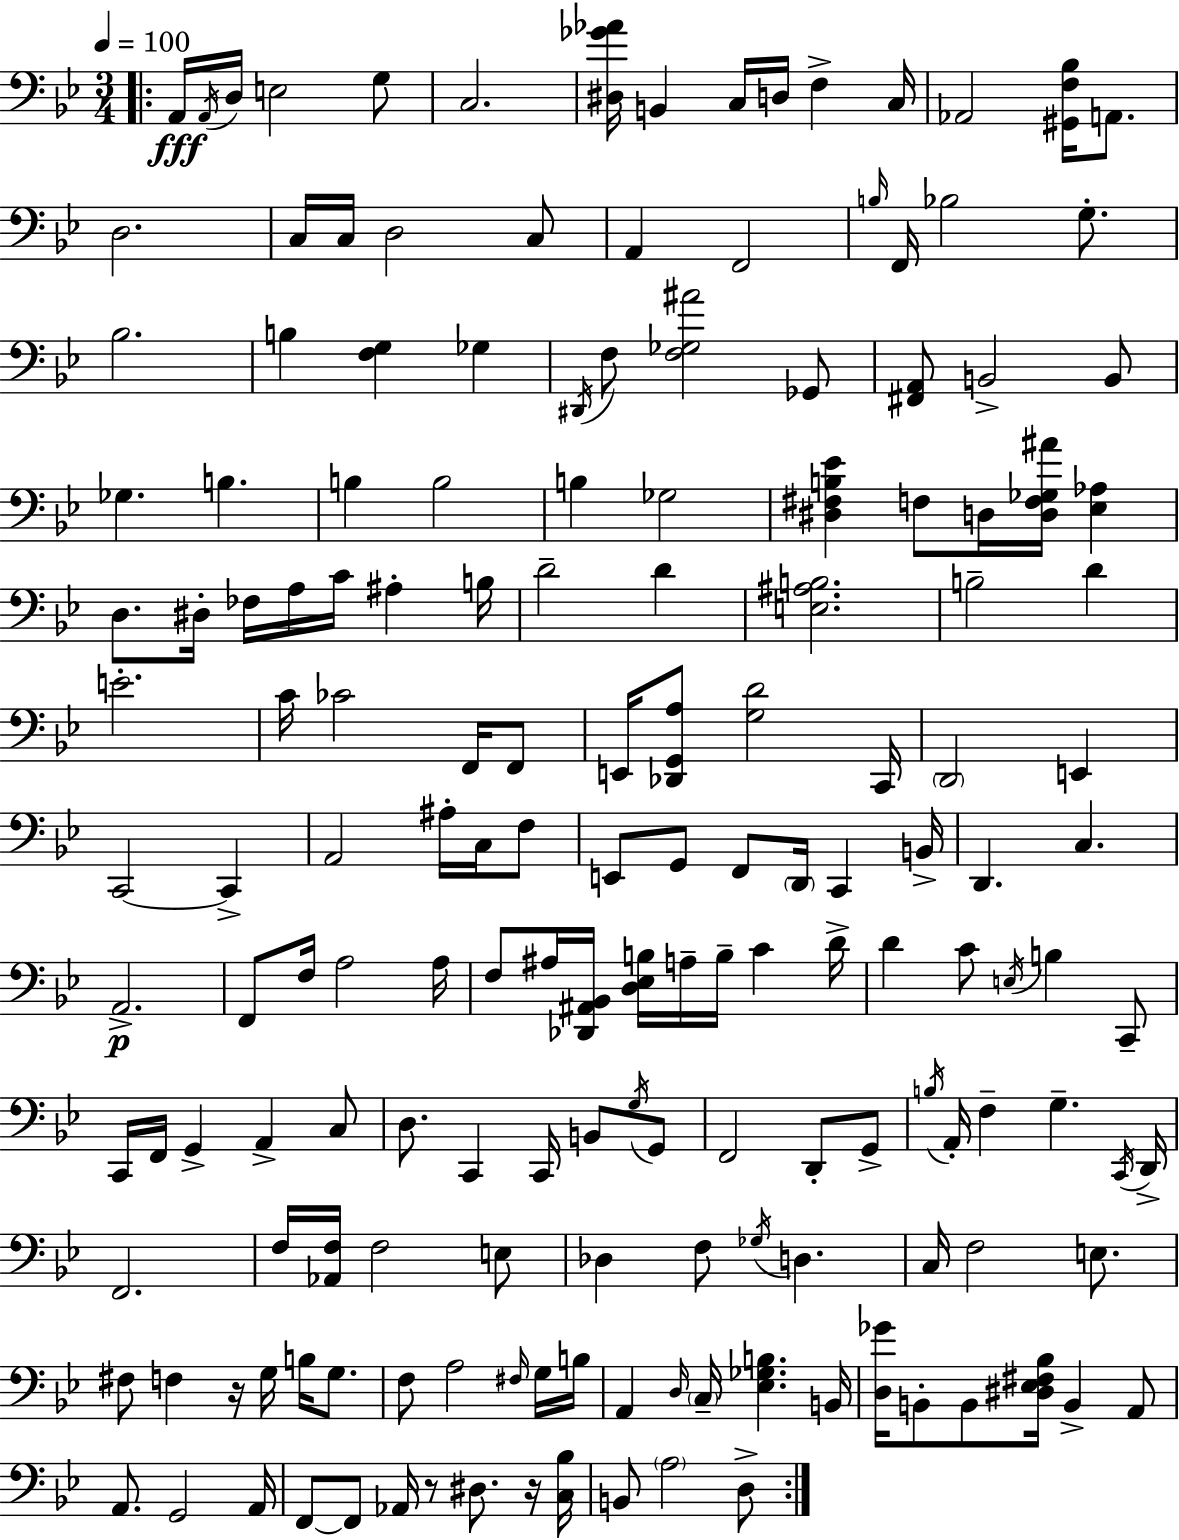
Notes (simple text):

A2/s {A2/s} D3/s E3/h G3/e C3/h. [D#3,Gb4,Ab4]/s B2/q C3/s D3/s F3/q C3/s Ab2/h [G#2,F3,Bb3]/s A2/e. D3/h. C3/s C3/s D3/h C3/e A2/q F2/h {B3/s} F2/s Bb3/h G3/e. Bb3/h. B3/q [F3,G3]/q Gb3/q {D#2/s} F3/e [F3,Gb3,A#4]/h Gb2/e [F#2,A2]/e B2/h B2/e Gb3/q. B3/q. B3/q B3/h B3/q Gb3/h [D#3,F#3,B3,Eb4]/q F3/e D3/s [D3,F3,Gb3,A#4]/s [Eb3,Ab3]/q D3/e. D#3/s Fb3/s A3/s C4/s A#3/q B3/s D4/h D4/q [E3,A#3,B3]/h. B3/h D4/q E4/h. C4/s Cb4/h F2/s F2/e E2/s [Db2,G2,A3]/e [G3,D4]/h C2/s D2/h E2/q C2/h C2/q A2/h A#3/s C3/s F3/e E2/e G2/e F2/e D2/s C2/q B2/s D2/q. C3/q. A2/h. F2/e F3/s A3/h A3/s F3/e A#3/s [Db2,A#2,Bb2]/s [D3,Eb3,B3]/s A3/s B3/s C4/q D4/s D4/q C4/e {E3/s} B3/q C2/e C2/s F2/s G2/q A2/q C3/e D3/e. C2/q C2/s B2/e {G3/s} G2/e F2/h D2/e G2/e {B3/s} A2/s F3/q G3/q. {C2/s} D2/s F2/h. F3/s [Ab2,F3]/s F3/h E3/e Db3/q F3/e {Gb3/s} D3/q. C3/s F3/h E3/e. F#3/e F3/q R/s G3/s B3/s G3/e. F3/e A3/h {F#3/s} G3/s B3/s A2/q {D3/s} C3/s [Eb3,Gb3,B3]/q. B2/s [D3,Gb4]/s B2/e B2/e [D#3,Eb3,F#3,Bb3]/s B2/q A2/e A2/e. G2/h A2/s F2/e F2/e Ab2/s R/e D#3/e. R/s [C3,Bb3]/s B2/e A3/h D3/e